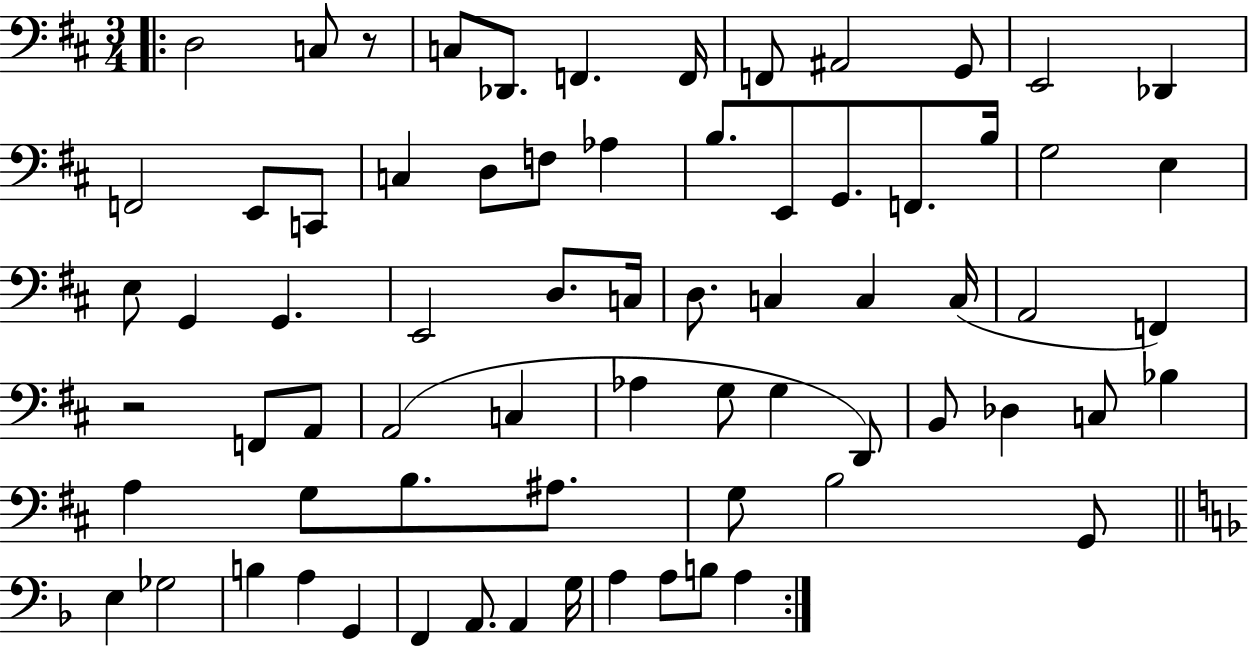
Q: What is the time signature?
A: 3/4